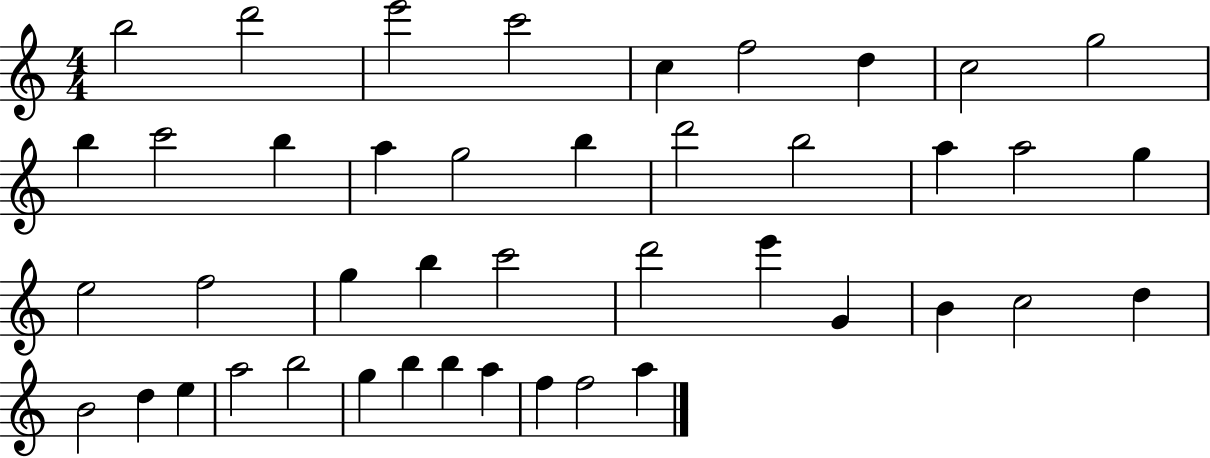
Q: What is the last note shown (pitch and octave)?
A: A5